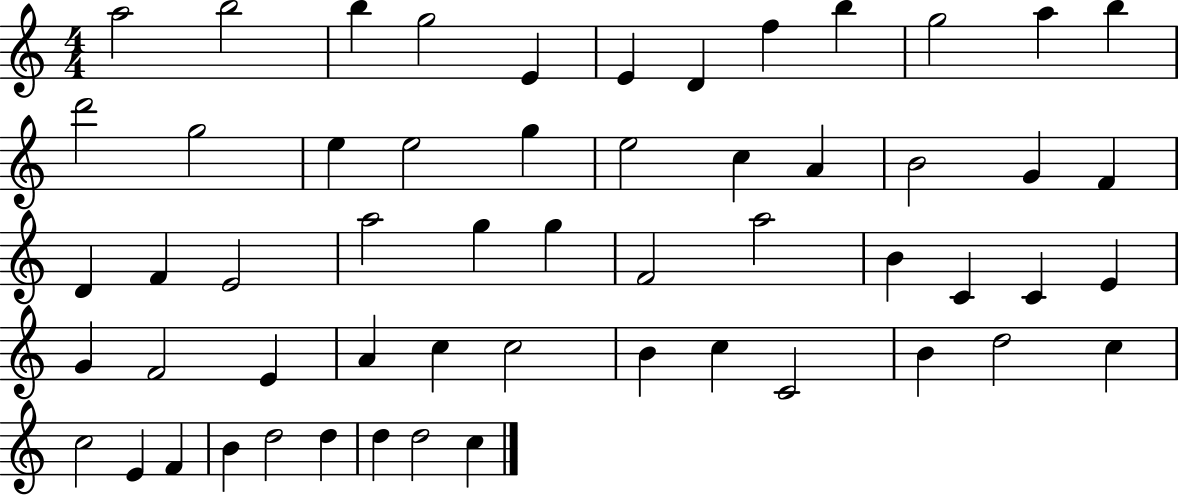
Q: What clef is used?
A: treble